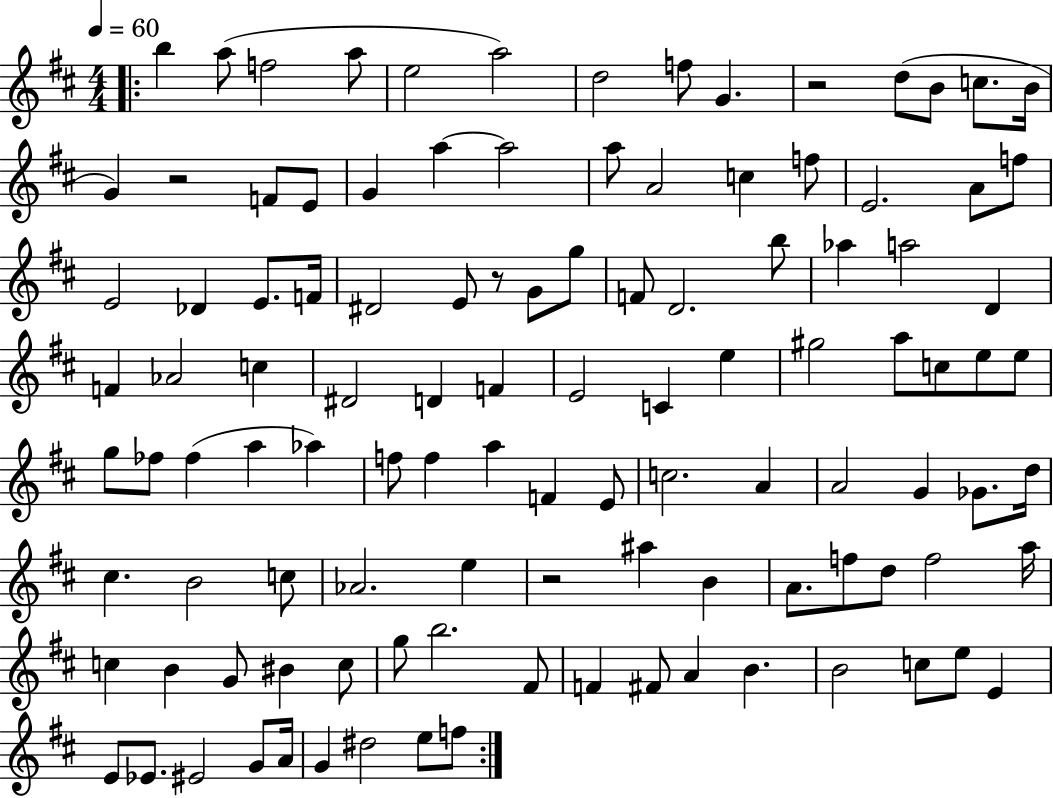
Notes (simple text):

B5/q A5/e F5/h A5/e E5/h A5/h D5/h F5/e G4/q. R/h D5/e B4/e C5/e. B4/s G4/q R/h F4/e E4/e G4/q A5/q A5/h A5/e A4/h C5/q F5/e E4/h. A4/e F5/e E4/h Db4/q E4/e. F4/s D#4/h E4/e R/e G4/e G5/e F4/e D4/h. B5/e Ab5/q A5/h D4/q F4/q Ab4/h C5/q D#4/h D4/q F4/q E4/h C4/q E5/q G#5/h A5/e C5/e E5/e E5/e G5/e Fb5/e Fb5/q A5/q Ab5/q F5/e F5/q A5/q F4/q E4/e C5/h. A4/q A4/h G4/q Gb4/e. D5/s C#5/q. B4/h C5/e Ab4/h. E5/q R/h A#5/q B4/q A4/e. F5/e D5/e F5/h A5/s C5/q B4/q G4/e B#4/q C5/e G5/e B5/h. F#4/e F4/q F#4/e A4/q B4/q. B4/h C5/e E5/e E4/q E4/e Eb4/e. E#4/h G4/e A4/s G4/q D#5/h E5/e F5/e